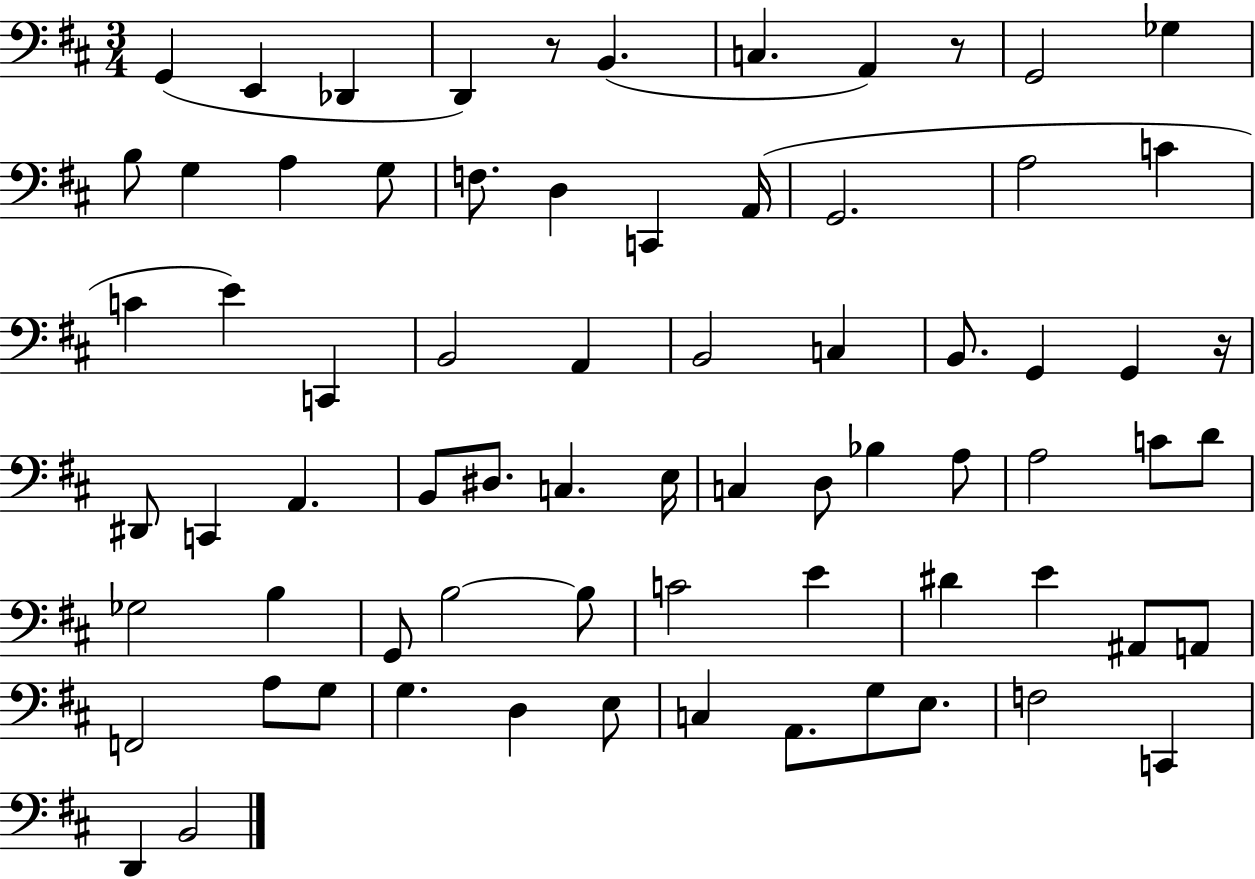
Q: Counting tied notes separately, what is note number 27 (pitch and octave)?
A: C3